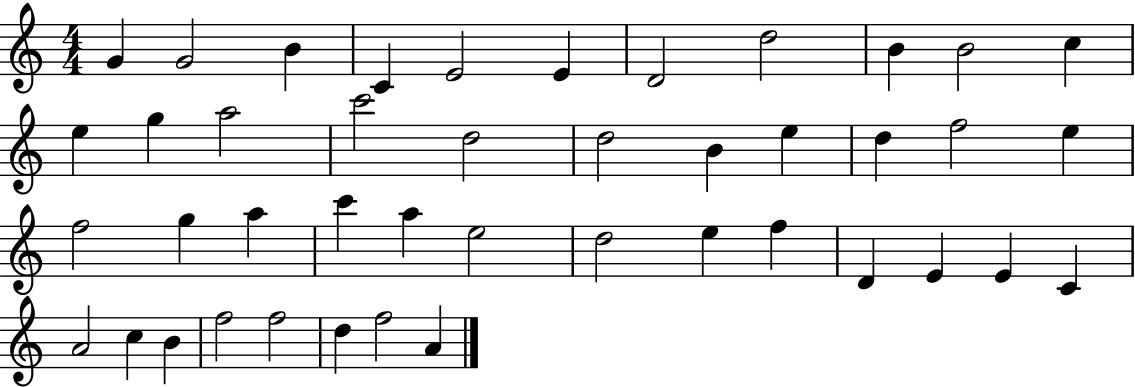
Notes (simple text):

G4/q G4/h B4/q C4/q E4/h E4/q D4/h D5/h B4/q B4/h C5/q E5/q G5/q A5/h C6/h D5/h D5/h B4/q E5/q D5/q F5/h E5/q F5/h G5/q A5/q C6/q A5/q E5/h D5/h E5/q F5/q D4/q E4/q E4/q C4/q A4/h C5/q B4/q F5/h F5/h D5/q F5/h A4/q